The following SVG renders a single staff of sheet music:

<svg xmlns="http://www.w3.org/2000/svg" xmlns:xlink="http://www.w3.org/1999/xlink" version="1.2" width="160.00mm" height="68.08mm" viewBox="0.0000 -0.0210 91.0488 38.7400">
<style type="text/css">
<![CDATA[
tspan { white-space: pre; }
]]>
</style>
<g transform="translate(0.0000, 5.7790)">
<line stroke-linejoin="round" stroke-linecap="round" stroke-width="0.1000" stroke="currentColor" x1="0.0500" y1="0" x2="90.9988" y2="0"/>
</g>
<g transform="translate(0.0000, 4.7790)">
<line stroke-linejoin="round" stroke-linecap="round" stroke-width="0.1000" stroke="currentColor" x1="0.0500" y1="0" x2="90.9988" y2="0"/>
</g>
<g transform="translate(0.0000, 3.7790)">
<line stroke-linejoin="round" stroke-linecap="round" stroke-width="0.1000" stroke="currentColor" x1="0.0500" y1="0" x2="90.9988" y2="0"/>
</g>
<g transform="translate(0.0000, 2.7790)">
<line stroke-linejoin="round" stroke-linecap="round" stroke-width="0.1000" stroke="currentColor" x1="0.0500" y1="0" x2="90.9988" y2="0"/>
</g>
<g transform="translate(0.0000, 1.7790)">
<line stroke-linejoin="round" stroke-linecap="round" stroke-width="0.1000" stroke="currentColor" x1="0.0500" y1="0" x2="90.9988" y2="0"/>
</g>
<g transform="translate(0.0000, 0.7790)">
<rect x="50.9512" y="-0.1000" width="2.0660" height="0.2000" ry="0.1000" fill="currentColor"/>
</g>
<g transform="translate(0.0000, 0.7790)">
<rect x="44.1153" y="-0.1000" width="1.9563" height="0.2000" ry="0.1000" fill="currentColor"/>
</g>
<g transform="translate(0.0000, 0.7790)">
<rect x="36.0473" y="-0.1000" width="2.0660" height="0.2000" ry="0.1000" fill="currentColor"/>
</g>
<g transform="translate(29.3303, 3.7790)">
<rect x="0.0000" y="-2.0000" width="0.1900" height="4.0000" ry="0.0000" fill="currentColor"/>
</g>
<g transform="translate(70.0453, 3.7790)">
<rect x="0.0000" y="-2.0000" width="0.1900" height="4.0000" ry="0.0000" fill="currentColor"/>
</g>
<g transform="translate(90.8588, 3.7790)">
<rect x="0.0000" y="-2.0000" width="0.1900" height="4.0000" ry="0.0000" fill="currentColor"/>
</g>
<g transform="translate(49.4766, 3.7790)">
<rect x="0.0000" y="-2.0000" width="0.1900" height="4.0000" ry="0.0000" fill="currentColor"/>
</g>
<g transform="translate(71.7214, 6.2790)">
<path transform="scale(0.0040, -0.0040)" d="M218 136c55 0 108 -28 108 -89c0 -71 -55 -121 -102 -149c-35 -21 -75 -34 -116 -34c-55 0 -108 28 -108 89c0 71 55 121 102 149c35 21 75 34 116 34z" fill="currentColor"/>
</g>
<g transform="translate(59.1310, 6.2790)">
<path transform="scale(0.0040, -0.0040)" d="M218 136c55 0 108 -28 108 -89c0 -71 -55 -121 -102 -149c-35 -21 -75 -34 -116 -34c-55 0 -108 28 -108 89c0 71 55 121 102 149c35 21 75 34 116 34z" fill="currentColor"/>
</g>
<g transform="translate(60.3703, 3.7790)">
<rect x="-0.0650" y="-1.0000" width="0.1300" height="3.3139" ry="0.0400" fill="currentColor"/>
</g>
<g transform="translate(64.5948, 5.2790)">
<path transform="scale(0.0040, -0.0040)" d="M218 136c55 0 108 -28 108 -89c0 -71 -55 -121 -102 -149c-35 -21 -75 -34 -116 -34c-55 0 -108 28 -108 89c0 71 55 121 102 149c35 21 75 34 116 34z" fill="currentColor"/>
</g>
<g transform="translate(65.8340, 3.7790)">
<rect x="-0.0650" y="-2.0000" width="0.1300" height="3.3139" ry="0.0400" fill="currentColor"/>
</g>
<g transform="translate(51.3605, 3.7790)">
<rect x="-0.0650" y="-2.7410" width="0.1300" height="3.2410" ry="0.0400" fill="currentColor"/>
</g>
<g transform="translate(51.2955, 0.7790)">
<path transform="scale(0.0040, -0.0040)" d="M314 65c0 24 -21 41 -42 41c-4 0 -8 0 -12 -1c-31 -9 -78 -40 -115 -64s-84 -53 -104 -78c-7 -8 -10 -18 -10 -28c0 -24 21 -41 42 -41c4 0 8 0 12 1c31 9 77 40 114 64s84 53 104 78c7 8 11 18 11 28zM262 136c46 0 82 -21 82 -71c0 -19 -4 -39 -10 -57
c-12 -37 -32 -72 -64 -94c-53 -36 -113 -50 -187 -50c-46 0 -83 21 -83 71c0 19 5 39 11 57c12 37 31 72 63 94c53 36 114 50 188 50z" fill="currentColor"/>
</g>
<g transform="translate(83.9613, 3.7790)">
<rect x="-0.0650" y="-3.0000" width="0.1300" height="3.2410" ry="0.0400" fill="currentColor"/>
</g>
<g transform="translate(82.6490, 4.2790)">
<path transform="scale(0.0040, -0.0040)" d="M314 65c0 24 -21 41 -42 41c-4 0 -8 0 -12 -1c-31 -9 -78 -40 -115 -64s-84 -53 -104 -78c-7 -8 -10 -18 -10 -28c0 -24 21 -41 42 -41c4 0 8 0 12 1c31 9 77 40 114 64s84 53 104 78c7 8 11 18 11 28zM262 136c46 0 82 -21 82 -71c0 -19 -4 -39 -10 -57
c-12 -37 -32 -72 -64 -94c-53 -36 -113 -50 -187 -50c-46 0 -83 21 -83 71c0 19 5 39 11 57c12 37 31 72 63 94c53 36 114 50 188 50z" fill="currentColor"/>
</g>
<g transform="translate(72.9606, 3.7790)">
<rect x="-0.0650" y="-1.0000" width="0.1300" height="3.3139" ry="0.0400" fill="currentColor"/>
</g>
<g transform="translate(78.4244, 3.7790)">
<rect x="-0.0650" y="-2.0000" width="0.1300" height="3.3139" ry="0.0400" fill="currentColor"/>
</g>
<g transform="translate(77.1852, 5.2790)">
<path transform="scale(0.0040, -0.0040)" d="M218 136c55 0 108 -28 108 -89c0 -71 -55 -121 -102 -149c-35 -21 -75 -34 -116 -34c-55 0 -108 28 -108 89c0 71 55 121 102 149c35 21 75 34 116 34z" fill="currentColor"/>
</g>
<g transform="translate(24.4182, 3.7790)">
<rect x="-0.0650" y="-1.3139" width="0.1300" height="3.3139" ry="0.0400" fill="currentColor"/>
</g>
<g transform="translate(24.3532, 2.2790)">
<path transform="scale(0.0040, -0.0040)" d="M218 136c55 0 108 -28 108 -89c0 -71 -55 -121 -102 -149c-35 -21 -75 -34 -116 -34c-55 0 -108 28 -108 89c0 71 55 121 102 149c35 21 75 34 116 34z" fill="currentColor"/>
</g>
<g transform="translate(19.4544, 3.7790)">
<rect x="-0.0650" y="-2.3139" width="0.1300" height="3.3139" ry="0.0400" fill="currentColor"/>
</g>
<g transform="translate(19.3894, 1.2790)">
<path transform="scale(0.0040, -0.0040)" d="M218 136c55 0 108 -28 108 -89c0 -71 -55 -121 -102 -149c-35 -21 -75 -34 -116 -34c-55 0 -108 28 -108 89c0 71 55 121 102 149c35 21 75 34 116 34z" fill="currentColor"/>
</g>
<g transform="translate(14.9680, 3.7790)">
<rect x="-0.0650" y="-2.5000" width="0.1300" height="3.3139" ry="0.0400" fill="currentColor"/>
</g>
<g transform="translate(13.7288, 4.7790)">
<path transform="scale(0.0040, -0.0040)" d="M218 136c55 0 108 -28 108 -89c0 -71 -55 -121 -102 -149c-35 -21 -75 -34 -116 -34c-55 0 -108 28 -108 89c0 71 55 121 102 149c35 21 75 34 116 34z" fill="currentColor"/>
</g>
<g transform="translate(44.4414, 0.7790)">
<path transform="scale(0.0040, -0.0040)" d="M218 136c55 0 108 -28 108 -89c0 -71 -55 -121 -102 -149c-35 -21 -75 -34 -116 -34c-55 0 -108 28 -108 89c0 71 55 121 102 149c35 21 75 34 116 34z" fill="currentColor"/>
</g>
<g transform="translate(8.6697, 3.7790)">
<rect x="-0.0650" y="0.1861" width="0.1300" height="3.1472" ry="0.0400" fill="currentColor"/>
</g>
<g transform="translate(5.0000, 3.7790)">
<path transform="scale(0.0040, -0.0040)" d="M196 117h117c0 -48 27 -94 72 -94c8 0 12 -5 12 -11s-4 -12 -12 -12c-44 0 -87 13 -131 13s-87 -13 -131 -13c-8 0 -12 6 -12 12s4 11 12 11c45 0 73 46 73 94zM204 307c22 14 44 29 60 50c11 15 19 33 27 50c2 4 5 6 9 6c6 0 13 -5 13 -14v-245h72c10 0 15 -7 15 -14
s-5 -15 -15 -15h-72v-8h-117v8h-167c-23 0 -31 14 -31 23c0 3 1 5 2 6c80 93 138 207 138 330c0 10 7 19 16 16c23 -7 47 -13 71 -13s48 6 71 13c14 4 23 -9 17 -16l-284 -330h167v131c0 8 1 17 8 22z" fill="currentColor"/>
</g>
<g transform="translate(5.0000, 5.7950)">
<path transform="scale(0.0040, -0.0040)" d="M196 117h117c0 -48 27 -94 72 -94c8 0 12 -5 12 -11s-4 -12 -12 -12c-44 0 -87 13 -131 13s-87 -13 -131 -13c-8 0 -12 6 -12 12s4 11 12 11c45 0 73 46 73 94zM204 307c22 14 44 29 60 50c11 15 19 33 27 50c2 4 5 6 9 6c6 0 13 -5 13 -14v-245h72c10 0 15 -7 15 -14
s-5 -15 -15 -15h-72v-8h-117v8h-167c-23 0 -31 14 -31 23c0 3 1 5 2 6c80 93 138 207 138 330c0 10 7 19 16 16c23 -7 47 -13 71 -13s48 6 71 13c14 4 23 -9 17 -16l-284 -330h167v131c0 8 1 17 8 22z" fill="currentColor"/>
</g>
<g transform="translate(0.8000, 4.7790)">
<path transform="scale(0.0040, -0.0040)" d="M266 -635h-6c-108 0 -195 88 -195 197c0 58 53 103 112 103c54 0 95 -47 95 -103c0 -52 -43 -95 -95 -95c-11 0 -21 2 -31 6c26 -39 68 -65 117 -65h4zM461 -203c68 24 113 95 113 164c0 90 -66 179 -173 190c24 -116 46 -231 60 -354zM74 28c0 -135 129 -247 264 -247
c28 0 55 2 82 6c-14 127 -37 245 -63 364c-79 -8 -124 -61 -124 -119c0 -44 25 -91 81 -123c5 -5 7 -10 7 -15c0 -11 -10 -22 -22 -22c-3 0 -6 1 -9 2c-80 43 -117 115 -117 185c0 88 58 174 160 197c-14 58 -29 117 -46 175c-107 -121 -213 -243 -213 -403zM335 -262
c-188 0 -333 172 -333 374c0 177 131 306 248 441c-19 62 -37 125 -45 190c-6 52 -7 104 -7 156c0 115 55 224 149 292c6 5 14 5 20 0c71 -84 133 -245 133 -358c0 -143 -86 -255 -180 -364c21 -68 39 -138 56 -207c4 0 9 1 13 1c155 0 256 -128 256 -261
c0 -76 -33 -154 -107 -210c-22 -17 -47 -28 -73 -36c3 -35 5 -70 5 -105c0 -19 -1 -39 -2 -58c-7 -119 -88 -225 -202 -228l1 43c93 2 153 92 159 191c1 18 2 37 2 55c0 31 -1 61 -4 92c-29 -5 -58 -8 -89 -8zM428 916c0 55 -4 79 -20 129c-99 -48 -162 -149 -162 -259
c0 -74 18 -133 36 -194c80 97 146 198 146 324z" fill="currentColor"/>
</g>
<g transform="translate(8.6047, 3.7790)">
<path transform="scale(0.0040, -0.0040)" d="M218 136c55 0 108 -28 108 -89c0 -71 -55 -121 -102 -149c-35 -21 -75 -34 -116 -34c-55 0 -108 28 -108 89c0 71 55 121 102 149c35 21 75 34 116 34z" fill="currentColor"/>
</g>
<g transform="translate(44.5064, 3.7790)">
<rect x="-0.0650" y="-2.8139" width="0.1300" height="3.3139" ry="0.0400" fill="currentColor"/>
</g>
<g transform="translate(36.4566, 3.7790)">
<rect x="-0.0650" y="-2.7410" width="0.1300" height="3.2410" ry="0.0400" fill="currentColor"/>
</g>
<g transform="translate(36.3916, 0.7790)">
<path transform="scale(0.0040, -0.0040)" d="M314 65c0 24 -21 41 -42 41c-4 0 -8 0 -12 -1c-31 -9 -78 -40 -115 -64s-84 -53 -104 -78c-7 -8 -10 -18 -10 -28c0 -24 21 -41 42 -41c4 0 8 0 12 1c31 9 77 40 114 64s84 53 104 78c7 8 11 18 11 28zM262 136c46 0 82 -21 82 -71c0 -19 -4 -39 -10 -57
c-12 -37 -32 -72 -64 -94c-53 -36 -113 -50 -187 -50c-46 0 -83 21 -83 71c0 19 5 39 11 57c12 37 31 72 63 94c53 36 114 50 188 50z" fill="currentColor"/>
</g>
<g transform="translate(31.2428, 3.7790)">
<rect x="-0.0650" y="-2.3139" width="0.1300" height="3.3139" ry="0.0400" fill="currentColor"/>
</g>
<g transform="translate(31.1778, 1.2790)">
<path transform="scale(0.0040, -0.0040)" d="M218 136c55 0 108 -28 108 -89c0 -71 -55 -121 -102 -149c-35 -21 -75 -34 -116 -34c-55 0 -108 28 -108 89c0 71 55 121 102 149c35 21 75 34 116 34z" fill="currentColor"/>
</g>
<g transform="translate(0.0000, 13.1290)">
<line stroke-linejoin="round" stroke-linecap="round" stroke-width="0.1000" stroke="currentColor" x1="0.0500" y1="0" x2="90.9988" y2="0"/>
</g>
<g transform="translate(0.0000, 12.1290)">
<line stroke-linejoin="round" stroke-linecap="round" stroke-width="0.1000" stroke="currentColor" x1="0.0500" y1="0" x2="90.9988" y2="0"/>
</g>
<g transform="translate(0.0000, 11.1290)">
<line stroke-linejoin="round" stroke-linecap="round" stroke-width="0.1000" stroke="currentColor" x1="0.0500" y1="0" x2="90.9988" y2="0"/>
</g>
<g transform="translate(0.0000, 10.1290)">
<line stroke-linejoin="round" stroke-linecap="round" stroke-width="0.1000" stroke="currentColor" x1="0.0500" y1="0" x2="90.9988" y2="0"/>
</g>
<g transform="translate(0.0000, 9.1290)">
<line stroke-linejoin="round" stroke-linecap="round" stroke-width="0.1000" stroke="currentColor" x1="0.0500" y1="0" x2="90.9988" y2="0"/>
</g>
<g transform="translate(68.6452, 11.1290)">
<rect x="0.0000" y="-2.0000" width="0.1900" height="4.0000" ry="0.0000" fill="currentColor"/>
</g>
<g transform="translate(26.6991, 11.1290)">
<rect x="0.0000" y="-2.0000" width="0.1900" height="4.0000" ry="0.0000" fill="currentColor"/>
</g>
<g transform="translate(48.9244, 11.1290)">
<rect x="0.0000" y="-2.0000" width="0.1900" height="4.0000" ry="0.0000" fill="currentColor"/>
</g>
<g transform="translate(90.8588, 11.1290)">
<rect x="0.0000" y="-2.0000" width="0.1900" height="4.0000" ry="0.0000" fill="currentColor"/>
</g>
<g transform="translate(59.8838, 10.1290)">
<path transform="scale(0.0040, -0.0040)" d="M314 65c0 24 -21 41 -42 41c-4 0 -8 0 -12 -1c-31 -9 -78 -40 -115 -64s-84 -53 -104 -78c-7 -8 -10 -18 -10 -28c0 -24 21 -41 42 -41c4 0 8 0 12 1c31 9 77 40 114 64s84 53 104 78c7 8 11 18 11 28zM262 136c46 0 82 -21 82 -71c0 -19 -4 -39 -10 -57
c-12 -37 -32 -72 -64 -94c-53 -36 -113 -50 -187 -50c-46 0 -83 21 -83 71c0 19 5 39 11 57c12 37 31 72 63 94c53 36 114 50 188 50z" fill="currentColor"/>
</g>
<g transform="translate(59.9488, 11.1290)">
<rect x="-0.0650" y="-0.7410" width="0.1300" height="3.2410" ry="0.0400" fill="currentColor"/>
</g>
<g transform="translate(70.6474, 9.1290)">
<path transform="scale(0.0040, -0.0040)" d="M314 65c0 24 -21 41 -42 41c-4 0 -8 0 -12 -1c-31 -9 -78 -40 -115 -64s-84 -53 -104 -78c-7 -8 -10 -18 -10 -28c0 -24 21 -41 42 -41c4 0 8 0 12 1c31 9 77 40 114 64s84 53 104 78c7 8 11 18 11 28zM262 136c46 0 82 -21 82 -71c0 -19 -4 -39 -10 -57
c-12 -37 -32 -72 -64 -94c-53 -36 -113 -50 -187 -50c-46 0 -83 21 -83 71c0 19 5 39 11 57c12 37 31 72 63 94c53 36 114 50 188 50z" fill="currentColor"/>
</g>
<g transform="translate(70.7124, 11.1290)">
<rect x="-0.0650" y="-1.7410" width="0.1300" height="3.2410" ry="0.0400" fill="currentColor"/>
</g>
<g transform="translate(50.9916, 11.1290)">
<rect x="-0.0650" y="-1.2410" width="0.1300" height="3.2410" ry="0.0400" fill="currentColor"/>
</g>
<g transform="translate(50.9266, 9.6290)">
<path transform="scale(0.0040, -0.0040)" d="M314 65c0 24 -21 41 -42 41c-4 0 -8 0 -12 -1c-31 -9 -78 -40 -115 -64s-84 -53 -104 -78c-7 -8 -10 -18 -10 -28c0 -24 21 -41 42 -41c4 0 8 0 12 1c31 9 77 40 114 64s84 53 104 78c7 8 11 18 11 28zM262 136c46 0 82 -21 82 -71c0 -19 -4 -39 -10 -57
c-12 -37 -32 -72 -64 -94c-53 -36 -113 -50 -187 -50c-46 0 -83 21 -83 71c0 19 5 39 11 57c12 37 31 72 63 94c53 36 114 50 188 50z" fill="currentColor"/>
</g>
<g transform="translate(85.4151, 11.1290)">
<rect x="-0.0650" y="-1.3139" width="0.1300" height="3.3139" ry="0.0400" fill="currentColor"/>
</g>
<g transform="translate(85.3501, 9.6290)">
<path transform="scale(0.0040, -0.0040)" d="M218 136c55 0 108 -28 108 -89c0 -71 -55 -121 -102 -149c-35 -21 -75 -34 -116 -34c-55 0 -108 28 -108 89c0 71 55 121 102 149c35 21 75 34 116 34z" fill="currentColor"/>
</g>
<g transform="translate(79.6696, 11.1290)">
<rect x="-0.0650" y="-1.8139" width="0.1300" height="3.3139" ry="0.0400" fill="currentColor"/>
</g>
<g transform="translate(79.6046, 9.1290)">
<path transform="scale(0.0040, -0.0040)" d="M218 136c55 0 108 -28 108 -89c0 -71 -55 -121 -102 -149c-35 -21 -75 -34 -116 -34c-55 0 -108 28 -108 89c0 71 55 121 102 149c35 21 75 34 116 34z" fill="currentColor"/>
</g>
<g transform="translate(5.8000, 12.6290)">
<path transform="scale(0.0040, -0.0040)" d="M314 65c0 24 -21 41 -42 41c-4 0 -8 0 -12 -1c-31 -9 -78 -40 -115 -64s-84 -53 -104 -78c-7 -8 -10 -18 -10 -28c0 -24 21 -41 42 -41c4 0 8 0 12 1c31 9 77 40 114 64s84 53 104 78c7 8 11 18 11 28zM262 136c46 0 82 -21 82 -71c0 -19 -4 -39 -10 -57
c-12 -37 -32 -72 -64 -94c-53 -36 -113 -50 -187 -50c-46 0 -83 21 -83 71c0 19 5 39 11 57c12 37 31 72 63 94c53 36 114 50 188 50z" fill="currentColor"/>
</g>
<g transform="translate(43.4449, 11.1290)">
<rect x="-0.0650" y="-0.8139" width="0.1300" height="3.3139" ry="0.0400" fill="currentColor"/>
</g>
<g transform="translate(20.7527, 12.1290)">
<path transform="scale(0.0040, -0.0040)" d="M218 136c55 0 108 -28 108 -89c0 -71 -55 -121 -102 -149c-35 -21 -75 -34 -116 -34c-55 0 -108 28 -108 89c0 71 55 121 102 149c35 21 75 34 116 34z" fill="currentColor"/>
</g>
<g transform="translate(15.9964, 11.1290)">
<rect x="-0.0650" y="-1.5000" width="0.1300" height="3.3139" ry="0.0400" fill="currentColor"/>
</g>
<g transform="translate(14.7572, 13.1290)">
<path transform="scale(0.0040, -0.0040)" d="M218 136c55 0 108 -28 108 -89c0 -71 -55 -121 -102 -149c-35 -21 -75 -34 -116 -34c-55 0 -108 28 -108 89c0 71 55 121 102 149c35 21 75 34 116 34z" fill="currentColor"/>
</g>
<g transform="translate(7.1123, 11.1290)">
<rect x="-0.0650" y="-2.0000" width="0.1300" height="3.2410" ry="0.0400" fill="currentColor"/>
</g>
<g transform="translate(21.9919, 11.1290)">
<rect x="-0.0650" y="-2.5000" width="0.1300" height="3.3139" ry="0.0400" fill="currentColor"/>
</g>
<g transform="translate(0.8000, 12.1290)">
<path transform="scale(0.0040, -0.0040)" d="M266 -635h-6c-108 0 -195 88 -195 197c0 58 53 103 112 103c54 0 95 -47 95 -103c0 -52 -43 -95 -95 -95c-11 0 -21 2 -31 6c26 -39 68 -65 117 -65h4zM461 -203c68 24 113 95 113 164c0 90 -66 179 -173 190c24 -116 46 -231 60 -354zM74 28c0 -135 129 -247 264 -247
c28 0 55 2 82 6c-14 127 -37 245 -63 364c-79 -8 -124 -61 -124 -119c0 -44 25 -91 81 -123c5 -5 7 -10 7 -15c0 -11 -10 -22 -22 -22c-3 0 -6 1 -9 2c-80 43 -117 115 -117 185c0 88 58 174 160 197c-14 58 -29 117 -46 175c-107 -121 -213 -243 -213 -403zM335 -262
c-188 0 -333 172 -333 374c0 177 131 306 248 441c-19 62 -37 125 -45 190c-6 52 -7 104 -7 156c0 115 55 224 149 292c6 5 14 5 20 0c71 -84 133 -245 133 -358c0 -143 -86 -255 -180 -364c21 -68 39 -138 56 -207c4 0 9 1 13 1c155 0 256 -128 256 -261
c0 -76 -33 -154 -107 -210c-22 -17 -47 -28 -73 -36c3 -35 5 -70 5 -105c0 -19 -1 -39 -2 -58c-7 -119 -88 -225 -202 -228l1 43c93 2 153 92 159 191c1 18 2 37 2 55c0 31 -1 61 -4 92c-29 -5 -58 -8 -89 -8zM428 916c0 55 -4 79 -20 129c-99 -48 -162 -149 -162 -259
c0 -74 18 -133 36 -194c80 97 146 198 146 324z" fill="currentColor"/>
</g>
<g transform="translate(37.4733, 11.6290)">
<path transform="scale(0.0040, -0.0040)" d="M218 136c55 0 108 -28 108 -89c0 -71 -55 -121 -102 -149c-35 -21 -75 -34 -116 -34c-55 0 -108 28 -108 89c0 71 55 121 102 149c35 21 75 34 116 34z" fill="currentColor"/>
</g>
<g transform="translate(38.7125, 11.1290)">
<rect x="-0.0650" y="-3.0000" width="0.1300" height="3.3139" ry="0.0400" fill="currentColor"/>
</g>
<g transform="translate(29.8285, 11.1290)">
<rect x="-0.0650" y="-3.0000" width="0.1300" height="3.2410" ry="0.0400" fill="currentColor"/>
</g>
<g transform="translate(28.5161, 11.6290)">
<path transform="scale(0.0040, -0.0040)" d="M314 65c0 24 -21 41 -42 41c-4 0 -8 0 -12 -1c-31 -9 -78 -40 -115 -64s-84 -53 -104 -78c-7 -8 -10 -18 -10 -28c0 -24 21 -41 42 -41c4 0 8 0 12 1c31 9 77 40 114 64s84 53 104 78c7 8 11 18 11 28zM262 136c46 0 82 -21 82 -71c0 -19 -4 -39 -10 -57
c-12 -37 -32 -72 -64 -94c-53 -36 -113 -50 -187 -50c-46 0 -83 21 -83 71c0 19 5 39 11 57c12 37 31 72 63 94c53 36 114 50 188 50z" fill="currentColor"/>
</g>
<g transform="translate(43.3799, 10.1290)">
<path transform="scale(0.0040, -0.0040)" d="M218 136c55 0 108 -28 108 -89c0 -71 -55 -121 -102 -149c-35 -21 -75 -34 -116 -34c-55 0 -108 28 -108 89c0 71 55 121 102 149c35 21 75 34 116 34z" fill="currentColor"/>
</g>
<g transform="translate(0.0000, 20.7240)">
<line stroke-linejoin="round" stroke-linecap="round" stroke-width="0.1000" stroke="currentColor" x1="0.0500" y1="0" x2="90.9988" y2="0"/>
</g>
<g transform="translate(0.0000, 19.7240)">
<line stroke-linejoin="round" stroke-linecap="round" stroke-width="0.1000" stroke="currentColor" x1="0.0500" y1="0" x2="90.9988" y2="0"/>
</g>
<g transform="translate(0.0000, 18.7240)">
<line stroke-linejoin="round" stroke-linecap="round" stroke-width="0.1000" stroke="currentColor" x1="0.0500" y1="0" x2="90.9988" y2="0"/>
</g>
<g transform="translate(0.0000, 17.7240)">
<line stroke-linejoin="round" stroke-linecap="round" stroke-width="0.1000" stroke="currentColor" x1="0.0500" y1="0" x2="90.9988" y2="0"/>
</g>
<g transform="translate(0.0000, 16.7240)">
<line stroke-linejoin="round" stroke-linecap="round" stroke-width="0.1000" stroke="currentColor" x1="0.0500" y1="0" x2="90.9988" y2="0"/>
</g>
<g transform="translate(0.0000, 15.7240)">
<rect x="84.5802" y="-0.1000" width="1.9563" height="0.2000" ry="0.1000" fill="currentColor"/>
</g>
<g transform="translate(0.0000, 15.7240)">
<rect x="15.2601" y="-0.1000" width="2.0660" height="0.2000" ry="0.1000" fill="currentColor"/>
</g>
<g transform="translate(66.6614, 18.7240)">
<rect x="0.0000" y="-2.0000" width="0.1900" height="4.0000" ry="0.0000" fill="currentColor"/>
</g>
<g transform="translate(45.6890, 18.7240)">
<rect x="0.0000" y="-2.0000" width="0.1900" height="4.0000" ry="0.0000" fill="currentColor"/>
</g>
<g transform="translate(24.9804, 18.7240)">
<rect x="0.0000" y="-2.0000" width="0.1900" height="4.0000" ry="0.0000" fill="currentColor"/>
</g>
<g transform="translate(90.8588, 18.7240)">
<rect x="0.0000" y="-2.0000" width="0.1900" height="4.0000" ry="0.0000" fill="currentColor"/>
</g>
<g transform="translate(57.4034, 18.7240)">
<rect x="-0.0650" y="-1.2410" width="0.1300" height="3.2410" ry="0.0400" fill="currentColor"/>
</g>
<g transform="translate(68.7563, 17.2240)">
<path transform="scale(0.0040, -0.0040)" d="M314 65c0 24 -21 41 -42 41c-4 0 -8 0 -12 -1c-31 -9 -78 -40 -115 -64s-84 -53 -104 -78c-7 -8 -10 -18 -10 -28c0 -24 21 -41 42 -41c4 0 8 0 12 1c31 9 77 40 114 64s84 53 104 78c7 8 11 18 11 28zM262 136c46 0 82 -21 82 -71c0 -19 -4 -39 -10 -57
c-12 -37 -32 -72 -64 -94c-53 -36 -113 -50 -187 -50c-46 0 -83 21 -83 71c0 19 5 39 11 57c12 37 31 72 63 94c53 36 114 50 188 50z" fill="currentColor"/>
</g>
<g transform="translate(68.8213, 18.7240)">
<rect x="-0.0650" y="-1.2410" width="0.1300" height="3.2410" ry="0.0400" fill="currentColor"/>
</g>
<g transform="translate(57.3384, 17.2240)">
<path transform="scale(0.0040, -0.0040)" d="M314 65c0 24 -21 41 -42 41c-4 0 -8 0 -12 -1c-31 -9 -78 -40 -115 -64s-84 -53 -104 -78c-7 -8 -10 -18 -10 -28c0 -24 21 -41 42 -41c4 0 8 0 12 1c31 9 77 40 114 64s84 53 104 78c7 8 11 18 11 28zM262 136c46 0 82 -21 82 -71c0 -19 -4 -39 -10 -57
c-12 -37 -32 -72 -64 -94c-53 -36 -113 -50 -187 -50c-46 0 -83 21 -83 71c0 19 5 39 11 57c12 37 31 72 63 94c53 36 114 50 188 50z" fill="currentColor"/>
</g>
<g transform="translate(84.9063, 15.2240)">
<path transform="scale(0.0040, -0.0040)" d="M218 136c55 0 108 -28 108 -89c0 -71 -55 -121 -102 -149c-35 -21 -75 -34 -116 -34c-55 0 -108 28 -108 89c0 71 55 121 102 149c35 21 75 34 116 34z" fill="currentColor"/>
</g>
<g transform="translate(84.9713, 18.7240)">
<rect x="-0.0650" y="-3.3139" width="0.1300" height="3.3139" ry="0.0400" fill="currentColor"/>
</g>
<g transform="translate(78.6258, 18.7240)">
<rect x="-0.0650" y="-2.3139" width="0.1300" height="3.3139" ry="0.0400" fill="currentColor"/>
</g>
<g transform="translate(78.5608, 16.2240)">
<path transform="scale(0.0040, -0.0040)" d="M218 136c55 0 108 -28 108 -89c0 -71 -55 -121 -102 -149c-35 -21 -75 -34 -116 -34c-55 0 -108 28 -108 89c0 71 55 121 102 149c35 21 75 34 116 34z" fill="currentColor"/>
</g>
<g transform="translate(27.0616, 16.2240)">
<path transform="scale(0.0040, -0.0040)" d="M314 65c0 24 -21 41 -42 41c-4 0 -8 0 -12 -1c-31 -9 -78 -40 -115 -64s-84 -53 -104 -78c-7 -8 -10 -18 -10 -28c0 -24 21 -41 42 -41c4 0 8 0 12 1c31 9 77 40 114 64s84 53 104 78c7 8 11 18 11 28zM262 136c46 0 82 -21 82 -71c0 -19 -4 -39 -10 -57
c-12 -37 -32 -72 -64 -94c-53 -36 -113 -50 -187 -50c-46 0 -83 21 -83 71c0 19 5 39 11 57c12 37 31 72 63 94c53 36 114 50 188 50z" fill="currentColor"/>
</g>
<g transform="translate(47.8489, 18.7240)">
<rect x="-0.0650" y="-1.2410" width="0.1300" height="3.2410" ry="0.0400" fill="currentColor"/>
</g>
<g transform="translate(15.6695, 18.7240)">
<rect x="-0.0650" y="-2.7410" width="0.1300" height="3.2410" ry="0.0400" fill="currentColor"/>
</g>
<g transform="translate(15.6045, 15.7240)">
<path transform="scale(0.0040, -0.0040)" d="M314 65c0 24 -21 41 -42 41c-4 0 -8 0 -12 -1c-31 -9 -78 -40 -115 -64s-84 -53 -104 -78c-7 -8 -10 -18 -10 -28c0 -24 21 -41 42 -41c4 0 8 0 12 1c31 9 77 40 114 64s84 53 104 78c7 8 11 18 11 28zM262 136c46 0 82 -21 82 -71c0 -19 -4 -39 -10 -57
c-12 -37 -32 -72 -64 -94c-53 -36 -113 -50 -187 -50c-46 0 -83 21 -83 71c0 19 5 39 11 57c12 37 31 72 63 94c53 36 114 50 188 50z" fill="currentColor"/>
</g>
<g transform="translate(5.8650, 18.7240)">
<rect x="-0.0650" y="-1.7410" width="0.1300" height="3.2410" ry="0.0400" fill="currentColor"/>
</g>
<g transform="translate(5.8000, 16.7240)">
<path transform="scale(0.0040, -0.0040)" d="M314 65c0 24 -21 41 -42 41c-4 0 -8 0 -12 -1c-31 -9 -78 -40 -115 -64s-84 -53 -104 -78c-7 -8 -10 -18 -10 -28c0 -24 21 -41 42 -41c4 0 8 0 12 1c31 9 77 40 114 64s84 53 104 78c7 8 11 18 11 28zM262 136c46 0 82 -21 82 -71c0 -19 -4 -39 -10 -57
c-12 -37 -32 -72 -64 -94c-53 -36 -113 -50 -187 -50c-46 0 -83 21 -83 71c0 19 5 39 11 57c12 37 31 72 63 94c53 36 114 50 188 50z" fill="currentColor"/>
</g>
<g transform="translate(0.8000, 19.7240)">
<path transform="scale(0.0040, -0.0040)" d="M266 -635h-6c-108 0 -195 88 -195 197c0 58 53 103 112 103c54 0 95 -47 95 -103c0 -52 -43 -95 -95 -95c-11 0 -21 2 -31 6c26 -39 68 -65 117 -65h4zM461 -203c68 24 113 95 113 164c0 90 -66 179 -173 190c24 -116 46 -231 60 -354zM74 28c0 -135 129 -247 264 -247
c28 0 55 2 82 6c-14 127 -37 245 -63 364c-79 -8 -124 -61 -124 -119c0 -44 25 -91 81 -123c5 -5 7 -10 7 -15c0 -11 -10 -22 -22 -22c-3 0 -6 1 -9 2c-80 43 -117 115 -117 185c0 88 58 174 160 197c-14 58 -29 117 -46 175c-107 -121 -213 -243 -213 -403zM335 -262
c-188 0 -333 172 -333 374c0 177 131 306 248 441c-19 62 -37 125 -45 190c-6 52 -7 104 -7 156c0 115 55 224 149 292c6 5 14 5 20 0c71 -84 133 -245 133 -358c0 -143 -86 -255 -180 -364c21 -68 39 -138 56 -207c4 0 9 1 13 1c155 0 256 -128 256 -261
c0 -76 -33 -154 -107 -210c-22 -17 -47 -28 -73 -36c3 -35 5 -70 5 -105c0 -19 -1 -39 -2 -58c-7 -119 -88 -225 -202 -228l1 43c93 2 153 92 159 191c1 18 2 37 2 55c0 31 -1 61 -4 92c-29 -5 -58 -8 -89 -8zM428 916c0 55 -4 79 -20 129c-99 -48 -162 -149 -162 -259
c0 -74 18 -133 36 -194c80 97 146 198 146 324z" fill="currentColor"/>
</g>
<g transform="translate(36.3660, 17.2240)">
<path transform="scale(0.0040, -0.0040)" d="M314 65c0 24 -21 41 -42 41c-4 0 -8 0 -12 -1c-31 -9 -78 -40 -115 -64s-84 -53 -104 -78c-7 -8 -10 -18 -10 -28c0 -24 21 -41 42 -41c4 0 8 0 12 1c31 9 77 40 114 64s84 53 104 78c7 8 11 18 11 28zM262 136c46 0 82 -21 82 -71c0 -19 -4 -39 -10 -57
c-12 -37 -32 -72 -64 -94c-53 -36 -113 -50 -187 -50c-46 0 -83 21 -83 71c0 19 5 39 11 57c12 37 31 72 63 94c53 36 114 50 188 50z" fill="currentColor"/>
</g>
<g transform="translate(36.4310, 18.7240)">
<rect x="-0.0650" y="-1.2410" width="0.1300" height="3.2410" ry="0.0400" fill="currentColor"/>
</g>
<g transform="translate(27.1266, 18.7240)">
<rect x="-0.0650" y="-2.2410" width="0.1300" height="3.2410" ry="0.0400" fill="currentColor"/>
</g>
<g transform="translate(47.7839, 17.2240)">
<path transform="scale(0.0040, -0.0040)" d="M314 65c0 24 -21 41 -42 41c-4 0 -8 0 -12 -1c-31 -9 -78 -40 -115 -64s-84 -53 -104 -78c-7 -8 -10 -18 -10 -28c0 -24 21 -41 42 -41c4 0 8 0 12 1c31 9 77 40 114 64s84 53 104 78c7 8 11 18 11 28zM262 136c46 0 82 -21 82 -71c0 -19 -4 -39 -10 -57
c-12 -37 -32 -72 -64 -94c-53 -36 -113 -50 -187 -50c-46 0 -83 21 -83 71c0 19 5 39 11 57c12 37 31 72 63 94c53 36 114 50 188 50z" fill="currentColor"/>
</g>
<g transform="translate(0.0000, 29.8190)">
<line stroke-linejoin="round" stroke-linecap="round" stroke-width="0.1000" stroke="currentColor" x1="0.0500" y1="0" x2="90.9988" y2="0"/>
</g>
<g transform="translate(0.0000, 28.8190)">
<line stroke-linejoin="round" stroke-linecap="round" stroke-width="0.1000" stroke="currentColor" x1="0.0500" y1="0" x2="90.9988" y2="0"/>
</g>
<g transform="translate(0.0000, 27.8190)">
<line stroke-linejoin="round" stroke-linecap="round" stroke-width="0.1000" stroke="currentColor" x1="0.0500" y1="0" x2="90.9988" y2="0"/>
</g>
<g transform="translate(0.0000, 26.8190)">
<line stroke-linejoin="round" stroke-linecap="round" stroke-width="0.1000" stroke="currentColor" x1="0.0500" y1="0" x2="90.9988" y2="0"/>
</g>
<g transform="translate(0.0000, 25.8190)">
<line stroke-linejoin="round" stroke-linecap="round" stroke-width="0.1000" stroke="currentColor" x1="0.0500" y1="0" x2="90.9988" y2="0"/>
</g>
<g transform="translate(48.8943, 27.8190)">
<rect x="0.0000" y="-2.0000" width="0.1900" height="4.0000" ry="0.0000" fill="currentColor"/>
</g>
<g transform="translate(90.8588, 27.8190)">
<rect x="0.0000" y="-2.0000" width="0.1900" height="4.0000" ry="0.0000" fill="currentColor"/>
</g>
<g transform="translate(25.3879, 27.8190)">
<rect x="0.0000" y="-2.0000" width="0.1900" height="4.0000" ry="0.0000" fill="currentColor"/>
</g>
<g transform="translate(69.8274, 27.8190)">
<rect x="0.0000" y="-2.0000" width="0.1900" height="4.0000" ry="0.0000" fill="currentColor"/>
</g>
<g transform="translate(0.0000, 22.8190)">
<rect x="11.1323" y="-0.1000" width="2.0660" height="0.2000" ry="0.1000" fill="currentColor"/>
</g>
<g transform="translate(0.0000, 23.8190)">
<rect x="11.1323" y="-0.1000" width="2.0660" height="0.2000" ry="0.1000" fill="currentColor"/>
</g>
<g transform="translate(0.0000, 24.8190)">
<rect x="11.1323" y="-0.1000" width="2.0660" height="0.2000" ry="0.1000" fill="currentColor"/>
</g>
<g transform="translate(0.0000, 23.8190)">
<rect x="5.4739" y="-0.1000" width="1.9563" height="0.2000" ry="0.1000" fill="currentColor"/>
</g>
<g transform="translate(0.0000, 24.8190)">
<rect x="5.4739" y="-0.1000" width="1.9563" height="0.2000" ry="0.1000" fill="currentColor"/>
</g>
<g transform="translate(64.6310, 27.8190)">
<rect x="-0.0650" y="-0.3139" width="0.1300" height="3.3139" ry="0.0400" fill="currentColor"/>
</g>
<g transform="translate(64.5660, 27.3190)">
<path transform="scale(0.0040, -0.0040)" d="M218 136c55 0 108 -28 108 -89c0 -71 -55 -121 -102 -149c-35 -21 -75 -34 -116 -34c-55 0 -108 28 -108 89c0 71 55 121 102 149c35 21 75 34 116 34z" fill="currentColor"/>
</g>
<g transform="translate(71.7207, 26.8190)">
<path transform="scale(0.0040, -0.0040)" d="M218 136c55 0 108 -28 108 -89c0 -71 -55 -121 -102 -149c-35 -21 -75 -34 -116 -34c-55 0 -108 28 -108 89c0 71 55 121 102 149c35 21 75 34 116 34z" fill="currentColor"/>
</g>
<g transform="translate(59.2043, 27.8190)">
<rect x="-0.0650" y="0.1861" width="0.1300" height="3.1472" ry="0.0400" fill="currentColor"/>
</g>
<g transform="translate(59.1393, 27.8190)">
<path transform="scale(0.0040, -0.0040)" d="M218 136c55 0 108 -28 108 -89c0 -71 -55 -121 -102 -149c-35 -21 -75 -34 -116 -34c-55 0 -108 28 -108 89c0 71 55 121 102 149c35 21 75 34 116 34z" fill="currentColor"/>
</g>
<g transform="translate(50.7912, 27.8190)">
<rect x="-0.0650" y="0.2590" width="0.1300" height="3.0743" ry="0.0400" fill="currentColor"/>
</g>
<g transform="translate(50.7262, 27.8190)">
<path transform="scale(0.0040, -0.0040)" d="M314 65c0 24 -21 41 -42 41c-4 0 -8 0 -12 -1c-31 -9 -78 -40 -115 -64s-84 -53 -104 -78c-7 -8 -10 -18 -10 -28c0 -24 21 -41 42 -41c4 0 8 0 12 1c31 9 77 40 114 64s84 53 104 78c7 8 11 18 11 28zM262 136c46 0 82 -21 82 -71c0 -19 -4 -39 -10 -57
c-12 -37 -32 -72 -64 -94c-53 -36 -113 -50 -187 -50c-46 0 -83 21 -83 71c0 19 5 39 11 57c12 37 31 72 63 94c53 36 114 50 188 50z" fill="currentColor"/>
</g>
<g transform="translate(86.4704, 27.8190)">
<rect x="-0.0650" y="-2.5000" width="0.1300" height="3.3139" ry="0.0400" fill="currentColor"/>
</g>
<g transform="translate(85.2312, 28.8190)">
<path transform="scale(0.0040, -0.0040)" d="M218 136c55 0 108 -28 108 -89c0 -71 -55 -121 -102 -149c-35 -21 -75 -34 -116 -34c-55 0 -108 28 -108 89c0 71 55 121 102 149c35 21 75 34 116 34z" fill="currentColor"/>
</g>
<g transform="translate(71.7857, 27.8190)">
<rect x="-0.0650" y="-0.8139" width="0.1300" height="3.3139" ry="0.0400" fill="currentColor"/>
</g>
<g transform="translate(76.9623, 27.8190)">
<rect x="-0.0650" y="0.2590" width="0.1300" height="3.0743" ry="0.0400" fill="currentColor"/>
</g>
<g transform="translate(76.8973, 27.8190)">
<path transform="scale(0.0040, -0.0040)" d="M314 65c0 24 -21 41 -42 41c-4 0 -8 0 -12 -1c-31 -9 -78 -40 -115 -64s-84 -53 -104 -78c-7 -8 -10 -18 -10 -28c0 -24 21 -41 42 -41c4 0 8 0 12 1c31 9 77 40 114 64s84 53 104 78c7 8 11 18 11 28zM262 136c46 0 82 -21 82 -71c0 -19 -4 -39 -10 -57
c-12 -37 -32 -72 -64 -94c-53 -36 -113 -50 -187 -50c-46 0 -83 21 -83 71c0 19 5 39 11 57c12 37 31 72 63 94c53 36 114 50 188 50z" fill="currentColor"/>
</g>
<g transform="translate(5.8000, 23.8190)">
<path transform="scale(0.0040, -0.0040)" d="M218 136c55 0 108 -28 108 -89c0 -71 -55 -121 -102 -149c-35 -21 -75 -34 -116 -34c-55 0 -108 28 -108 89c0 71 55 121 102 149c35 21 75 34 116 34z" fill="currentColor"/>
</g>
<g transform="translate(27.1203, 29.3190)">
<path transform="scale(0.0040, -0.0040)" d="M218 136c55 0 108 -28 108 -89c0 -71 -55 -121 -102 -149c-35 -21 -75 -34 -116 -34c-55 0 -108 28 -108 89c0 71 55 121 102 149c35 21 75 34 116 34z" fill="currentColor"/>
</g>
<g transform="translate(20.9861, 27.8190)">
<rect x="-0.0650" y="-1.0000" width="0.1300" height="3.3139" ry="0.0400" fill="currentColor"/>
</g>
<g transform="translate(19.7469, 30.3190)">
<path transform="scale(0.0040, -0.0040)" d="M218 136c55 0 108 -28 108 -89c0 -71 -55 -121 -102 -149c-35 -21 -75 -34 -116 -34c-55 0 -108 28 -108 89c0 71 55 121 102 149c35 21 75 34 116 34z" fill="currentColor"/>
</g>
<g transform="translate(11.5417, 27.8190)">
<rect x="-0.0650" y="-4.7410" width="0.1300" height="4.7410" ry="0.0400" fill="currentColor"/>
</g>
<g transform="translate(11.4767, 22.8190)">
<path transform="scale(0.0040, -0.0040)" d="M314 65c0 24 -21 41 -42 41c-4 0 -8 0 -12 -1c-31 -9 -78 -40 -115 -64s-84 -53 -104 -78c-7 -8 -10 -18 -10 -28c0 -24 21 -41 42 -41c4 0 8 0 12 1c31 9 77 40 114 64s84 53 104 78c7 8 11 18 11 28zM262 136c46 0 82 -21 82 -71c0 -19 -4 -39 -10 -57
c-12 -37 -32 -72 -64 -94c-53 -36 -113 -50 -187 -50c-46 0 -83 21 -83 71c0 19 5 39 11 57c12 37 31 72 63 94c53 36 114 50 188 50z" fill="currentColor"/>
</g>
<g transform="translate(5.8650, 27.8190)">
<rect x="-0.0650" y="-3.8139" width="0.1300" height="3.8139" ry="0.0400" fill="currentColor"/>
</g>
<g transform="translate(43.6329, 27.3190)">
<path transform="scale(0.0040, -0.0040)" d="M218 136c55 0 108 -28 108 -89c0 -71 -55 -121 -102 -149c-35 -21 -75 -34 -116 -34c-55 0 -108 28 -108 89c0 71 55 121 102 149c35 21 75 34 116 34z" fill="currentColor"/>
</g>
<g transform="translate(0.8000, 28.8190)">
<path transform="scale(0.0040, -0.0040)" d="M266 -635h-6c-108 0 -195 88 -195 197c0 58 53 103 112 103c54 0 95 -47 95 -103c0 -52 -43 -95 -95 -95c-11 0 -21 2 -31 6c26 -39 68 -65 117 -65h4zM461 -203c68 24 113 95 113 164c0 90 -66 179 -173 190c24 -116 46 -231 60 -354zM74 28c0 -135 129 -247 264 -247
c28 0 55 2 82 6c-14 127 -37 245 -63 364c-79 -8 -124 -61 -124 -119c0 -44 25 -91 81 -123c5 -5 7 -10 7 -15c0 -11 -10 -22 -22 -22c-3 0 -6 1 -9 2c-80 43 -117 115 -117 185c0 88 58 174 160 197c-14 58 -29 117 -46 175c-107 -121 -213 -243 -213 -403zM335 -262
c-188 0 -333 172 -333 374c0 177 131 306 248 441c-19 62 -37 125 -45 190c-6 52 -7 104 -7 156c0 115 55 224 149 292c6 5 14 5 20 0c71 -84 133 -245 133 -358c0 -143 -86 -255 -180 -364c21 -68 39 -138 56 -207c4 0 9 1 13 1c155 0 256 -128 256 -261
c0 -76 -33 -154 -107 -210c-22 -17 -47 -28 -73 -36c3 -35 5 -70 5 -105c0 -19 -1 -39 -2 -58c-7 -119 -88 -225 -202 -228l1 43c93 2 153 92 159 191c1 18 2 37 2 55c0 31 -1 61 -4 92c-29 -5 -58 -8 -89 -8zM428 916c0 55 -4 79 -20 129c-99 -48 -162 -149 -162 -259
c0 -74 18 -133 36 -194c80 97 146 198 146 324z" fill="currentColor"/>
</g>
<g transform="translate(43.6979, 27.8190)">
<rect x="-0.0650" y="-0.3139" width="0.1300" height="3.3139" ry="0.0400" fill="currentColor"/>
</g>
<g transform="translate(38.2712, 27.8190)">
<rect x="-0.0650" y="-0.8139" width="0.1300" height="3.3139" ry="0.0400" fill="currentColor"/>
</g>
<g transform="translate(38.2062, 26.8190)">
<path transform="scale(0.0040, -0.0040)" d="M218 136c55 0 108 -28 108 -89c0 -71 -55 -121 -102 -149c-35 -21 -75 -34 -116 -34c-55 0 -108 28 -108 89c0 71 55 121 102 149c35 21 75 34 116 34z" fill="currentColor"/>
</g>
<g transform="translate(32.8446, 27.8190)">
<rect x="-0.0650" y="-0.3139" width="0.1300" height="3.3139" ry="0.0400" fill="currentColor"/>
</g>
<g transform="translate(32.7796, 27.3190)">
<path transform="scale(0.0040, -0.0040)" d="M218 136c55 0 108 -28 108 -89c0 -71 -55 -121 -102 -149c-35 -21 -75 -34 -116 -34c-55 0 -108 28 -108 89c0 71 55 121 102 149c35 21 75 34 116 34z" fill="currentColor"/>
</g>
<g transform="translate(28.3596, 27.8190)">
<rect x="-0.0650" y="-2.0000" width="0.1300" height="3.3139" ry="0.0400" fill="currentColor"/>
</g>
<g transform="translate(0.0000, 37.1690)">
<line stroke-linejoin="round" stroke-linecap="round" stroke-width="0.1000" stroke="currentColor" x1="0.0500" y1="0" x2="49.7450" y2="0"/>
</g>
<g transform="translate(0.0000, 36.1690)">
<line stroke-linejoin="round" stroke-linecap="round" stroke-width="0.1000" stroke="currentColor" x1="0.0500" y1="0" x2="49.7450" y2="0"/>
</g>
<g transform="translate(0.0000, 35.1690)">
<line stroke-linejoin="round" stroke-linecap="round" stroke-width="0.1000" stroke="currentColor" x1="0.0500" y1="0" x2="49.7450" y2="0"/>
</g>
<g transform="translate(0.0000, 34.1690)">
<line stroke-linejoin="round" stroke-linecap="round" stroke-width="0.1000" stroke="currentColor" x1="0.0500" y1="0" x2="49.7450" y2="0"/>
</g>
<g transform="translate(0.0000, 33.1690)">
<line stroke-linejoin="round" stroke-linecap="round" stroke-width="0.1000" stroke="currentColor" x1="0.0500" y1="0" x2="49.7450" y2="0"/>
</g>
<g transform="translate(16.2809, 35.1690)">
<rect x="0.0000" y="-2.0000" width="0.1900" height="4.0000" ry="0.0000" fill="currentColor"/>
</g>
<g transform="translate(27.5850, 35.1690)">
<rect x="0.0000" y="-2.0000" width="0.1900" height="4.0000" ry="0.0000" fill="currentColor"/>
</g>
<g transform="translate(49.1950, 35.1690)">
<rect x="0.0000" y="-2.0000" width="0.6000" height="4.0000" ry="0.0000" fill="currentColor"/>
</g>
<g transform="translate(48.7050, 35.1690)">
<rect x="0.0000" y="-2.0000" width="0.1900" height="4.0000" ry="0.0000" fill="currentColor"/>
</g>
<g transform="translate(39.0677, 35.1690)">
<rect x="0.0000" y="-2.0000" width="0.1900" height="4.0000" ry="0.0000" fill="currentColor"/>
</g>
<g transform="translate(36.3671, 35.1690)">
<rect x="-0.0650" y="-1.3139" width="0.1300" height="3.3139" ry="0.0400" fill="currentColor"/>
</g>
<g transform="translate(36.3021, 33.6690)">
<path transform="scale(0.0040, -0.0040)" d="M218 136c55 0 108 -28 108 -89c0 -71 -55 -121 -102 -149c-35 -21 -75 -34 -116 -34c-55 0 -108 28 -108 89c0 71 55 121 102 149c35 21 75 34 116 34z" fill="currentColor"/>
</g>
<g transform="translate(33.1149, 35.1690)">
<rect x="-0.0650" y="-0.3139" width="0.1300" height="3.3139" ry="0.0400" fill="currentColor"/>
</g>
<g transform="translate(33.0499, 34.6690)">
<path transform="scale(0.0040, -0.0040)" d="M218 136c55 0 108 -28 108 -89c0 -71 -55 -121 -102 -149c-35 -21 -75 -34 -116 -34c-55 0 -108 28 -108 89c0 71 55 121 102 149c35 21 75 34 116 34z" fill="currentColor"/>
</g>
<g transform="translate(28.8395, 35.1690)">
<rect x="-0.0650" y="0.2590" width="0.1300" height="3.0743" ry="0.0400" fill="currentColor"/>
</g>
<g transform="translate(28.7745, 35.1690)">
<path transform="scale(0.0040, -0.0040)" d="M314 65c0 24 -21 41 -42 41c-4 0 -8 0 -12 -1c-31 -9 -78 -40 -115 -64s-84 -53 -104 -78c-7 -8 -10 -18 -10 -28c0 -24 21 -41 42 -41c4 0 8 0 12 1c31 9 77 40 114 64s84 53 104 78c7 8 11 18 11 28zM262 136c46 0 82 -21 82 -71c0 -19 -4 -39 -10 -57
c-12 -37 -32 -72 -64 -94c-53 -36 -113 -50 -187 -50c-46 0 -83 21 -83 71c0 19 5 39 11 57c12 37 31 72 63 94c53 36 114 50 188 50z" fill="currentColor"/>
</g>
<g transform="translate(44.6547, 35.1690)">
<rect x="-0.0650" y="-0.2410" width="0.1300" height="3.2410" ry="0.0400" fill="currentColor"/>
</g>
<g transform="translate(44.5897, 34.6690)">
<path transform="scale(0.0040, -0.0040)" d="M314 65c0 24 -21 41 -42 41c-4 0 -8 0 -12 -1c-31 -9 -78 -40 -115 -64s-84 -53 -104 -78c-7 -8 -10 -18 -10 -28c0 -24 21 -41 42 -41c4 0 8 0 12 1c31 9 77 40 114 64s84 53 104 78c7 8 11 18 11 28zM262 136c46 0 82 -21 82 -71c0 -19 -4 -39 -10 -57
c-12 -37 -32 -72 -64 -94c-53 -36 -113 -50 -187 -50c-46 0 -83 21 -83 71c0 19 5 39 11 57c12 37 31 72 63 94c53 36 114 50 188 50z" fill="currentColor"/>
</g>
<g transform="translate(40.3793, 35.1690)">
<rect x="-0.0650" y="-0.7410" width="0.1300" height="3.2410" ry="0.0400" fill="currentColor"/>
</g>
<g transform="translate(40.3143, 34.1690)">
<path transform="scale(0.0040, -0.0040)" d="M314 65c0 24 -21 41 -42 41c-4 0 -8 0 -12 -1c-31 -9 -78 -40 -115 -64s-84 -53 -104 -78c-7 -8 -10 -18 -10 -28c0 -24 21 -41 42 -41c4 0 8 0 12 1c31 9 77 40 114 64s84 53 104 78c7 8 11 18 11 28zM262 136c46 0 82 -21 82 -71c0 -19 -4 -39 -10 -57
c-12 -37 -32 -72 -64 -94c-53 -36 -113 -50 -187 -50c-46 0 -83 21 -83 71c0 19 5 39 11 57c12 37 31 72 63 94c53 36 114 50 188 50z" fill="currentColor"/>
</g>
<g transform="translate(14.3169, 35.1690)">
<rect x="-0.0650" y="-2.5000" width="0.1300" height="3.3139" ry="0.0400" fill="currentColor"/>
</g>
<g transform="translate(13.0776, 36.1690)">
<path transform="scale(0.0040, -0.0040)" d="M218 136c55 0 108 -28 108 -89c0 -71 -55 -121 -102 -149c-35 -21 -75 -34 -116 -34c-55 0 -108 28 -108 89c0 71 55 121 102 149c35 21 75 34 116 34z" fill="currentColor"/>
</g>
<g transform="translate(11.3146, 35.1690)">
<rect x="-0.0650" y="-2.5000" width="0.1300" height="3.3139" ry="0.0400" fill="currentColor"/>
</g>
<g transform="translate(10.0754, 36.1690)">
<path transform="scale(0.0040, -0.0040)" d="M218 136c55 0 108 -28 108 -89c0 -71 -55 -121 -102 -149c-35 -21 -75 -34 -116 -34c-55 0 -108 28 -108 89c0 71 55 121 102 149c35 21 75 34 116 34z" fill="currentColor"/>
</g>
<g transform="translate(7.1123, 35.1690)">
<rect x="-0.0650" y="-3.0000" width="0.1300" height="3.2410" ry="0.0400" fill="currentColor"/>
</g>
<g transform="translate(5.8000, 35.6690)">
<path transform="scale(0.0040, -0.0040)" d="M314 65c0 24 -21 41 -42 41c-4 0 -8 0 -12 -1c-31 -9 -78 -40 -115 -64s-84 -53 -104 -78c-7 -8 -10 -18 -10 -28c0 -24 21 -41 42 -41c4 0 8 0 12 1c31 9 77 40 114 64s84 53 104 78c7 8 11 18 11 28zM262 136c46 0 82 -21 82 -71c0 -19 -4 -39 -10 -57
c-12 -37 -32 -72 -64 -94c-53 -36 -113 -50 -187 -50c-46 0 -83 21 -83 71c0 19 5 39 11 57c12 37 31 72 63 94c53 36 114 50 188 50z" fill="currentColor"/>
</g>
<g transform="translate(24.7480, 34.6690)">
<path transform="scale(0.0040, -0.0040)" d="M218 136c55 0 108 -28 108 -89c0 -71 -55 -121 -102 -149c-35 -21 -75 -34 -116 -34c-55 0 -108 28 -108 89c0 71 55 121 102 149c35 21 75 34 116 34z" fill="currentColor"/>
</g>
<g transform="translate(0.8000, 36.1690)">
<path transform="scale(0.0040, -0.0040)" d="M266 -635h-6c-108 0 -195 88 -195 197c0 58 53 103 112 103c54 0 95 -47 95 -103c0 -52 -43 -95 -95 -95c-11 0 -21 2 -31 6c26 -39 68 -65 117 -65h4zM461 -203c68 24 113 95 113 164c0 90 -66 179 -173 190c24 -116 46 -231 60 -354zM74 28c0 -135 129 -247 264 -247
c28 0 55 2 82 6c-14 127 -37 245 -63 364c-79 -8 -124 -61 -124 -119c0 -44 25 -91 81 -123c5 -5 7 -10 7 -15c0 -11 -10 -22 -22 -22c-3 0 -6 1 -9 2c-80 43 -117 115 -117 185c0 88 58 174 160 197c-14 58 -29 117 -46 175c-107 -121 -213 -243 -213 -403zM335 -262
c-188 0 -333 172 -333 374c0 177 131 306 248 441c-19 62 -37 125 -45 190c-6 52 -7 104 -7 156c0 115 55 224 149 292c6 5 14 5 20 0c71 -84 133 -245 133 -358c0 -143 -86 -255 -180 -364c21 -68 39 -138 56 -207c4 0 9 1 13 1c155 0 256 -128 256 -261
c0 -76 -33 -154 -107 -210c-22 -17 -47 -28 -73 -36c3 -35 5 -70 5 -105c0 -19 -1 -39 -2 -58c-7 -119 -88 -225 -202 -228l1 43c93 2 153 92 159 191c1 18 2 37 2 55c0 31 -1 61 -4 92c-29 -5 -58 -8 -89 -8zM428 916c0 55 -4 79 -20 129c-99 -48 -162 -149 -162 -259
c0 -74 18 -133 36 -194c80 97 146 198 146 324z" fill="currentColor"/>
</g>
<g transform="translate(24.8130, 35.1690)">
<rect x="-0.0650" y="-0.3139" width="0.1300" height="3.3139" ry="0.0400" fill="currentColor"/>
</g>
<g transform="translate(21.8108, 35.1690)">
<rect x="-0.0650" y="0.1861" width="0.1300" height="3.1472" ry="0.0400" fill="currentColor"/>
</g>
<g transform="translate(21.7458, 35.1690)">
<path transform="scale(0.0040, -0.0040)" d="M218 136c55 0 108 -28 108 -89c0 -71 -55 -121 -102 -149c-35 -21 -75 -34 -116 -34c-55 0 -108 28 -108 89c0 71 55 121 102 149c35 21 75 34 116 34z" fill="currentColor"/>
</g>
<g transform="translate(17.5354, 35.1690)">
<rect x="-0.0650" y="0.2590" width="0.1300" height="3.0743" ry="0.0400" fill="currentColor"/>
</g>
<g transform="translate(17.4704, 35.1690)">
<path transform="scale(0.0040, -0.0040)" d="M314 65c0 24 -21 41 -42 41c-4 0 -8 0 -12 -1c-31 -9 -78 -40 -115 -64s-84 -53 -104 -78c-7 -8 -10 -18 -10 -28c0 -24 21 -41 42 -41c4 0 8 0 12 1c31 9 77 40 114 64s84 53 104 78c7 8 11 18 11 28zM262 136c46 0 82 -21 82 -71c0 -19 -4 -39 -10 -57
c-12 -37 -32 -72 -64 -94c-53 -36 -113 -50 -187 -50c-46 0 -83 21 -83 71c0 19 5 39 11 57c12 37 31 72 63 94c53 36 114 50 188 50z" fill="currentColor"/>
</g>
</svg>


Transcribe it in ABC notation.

X:1
T:
M:4/4
L:1/8
K:C
B2 G2 g2 e2 | g2 a4 a2 | a4 D2 F2 | D2 F2 A4 |
F4 E2 G2 | A4 A2 d2 | e4 d4 | f4 f2 e2 |
f4 a4 | g4 e4 | e4 e4 | e4 g2 b2 |
c'2 e'4 D2 | F2 c2 d2 c2 | B4 B2 c2 | d2 B4 G2 |
A4 G2 G2 | B4 B2 c2 | B4 c2 e2 | d4 c4 |]